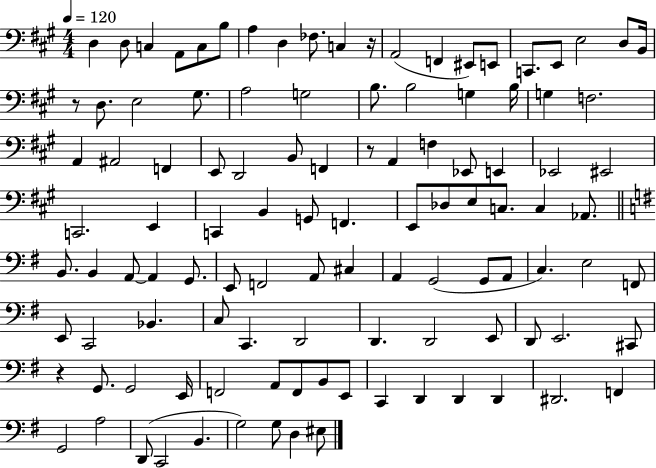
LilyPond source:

{
  \clef bass
  \numericTimeSignature
  \time 4/4
  \key a \major
  \tempo 4 = 120
  d4 d8 c4 a,8 c8 b8 | a4 d4 fes8. c4 r16 | a,2( f,4 eis,8) e,8 | c,8. e,8 e2 d8 b,16 | \break r8 d8. e2 gis8. | a2 g2 | b8. b2 g4 b16 | g4 f2. | \break a,4 ais,2 f,4 | e,8 d,2 b,8 f,4 | r8 a,4 f4 ees,8 e,4 | ees,2 eis,2 | \break c,2. e,4 | c,4 b,4 g,8 f,4. | e,8 des8 e8 c8. c4 aes,8. | \bar "||" \break \key g \major b,8. b,4 a,8~ a,4 g,8. | e,8 f,2 a,8 cis4 | a,4 g,2( g,8 a,8 | c4.) e2 f,8 | \break e,8 c,2 bes,4. | c8 c,4. d,2 | d,4. d,2 e,8 | d,8 e,2. cis,8 | \break r4 g,8. g,2 e,16 | f,2 a,8 f,8 b,8 e,8 | c,4 d,4 d,4 d,4 | dis,2. f,4 | \break g,2 a2 | d,8( c,2 b,4. | g2) g8 d4 eis8 | \bar "|."
}